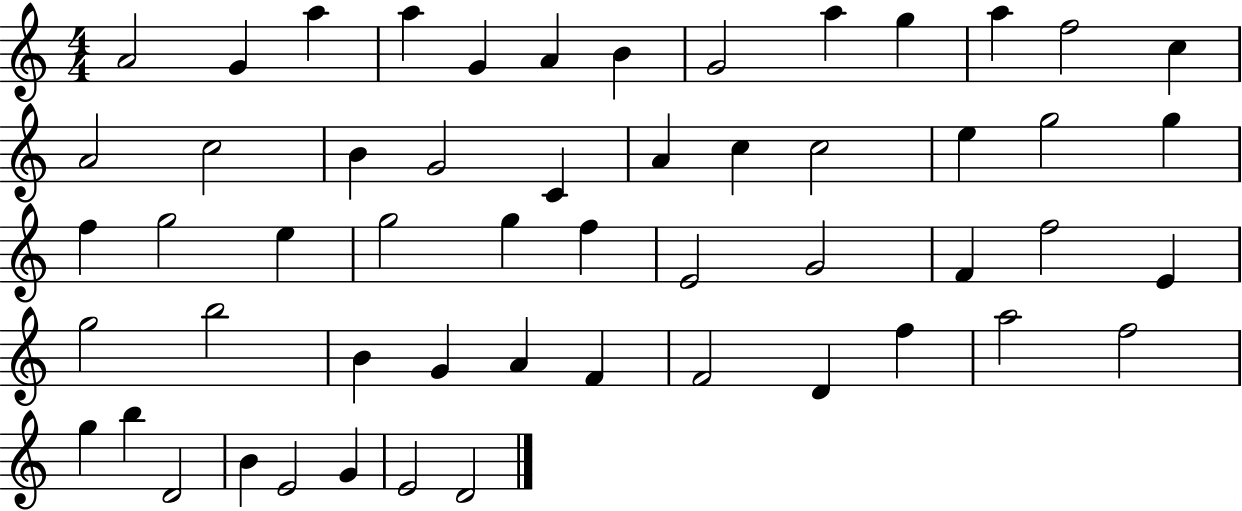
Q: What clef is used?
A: treble